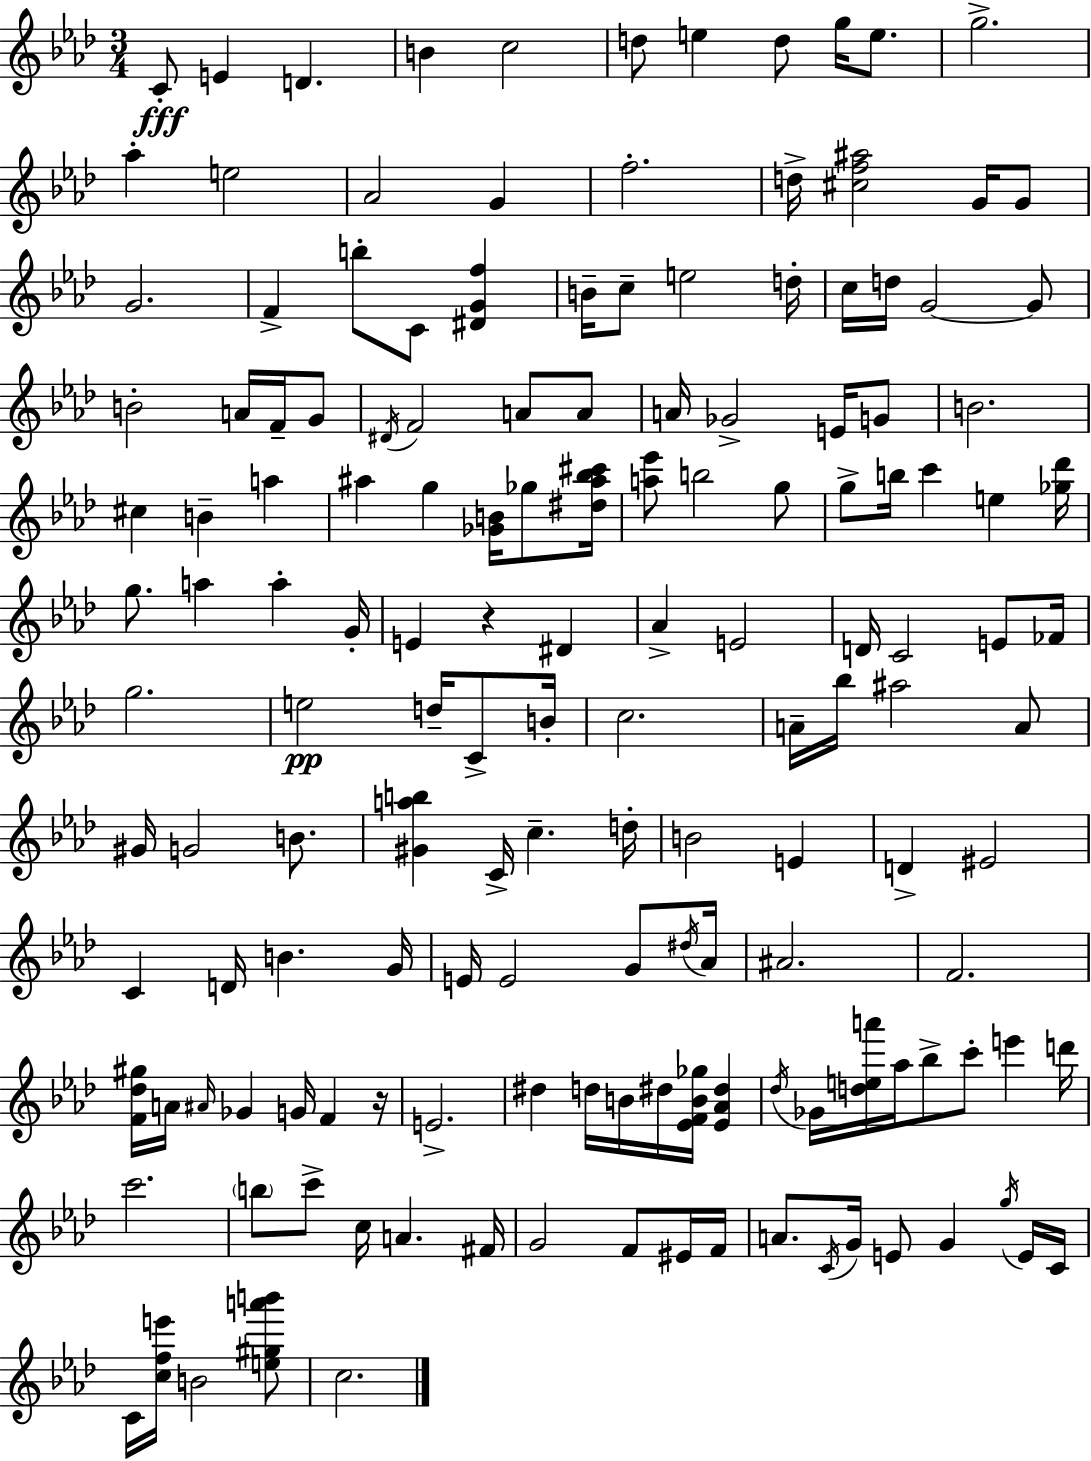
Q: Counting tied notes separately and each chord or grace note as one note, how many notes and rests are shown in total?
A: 152